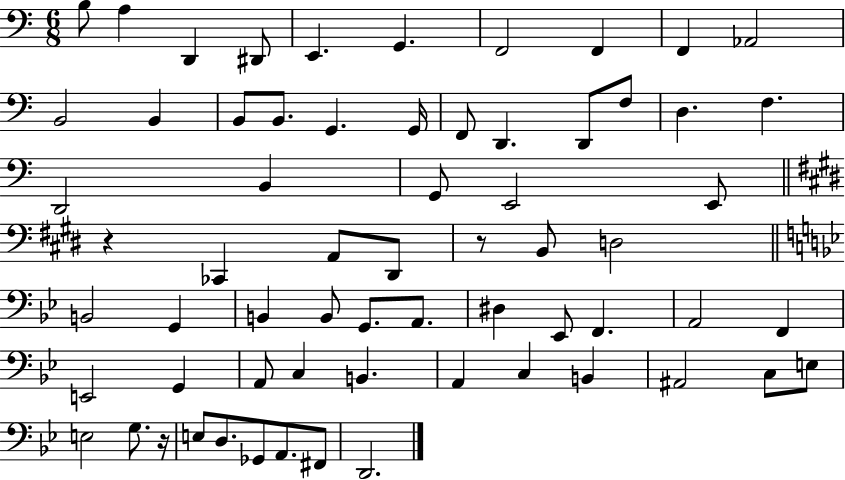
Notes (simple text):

B3/e A3/q D2/q D#2/e E2/q. G2/q. F2/h F2/q F2/q Ab2/h B2/h B2/q B2/e B2/e. G2/q. G2/s F2/e D2/q. D2/e F3/e D3/q. F3/q. D2/h B2/q G2/e E2/h E2/e R/q Cb2/q A2/e D#2/e R/e B2/e D3/h B2/h G2/q B2/q B2/e G2/e. A2/e. D#3/q Eb2/e F2/q. A2/h F2/q E2/h G2/q A2/e C3/q B2/q. A2/q C3/q B2/q A#2/h C3/e E3/e E3/h G3/e. R/s E3/e D3/e. Gb2/e A2/e. F#2/e D2/h.